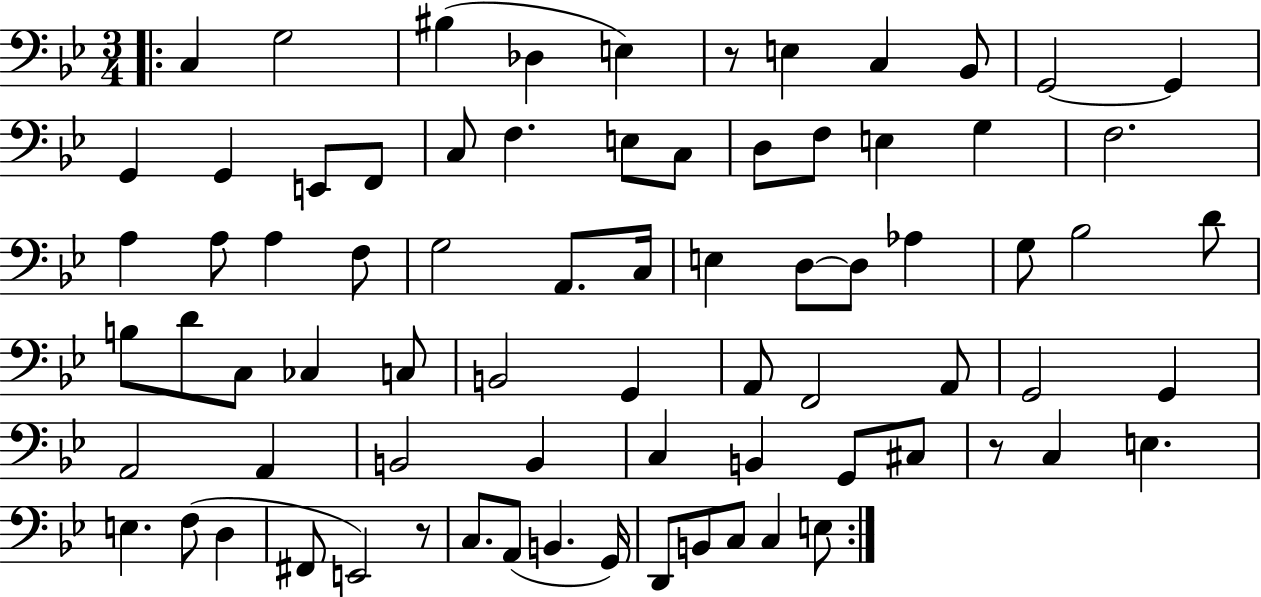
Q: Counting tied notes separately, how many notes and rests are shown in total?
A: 76